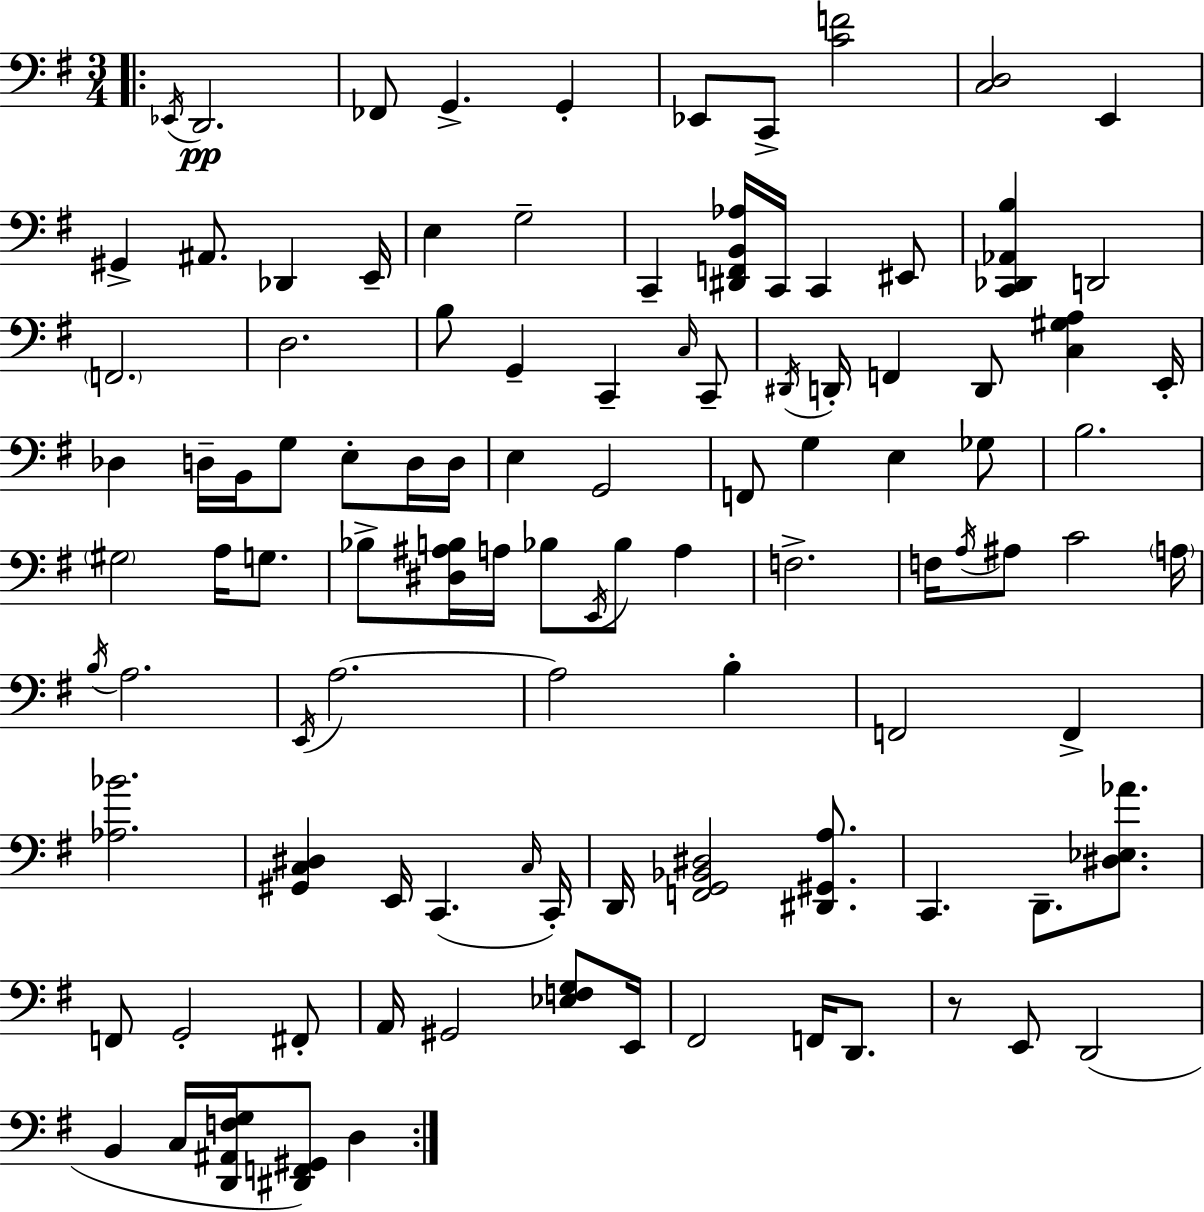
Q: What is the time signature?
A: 3/4